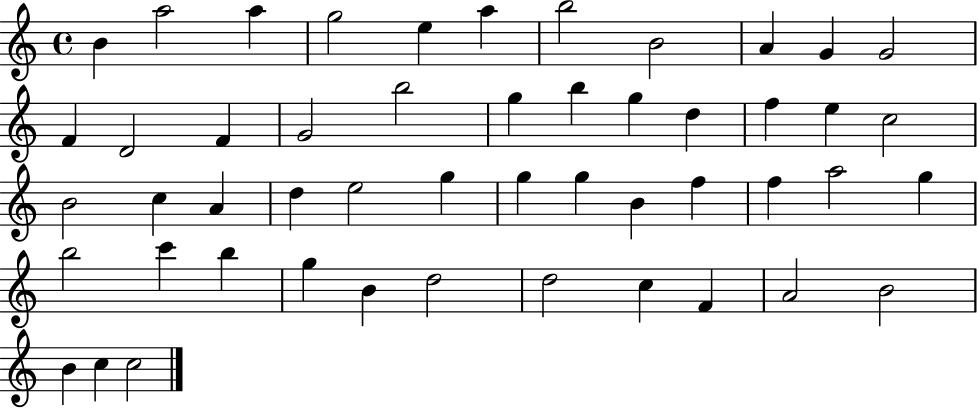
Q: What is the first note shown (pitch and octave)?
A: B4